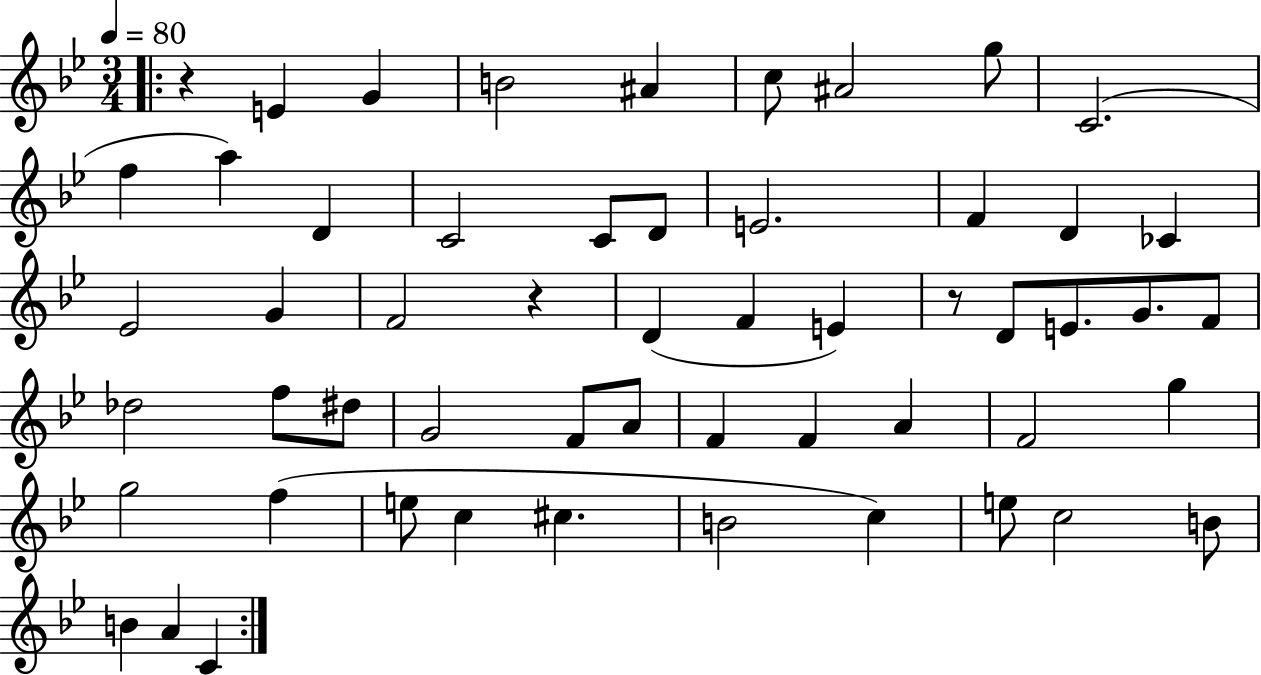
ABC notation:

X:1
T:
M:3/4
L:1/8
Q:1/4=80
K:Bb
|: z2 =E2 G2 | =B4 ^A2 | c ^A4 g | (C6 |
f2 a2) D2 | C4 C D | =E6 | F2 D2 _C2 |
E4 G2 | F4 z2 | (D2 F2 =E2) | z D =E3/2 G3/2 F |
_d4 f ^d | G4 F A | F2 F2 A2 | F4 g2 |
g4 (f2 | =e c2 ^c3 | =B4 c2) | =e c4 =B |
=B2 A2 C2 :|